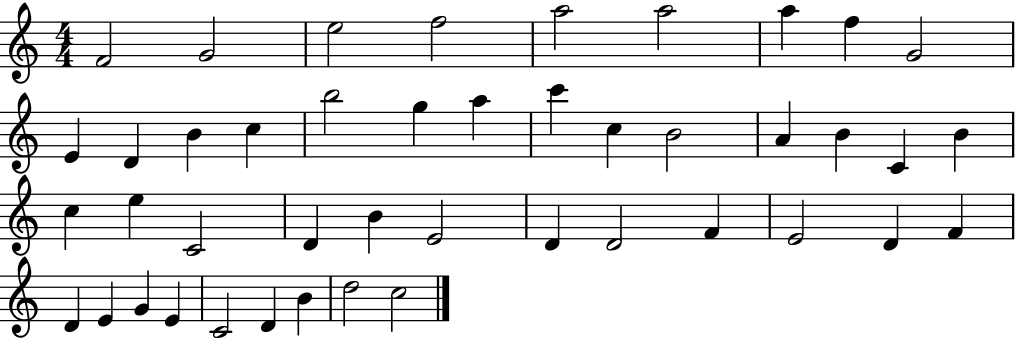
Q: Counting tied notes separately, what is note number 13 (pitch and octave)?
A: C5